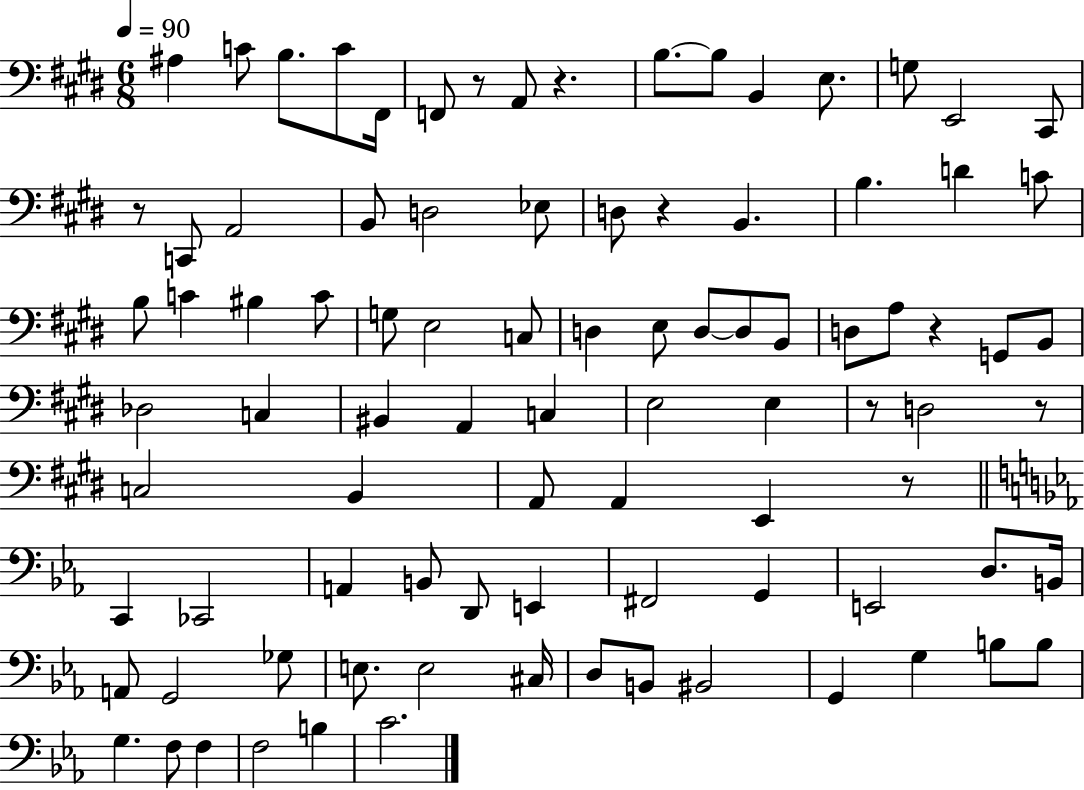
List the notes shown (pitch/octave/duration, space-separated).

A#3/q C4/e B3/e. C4/e F#2/s F2/e R/e A2/e R/q. B3/e. B3/e B2/q E3/e. G3/e E2/h C#2/e R/e C2/e A2/h B2/e D3/h Eb3/e D3/e R/q B2/q. B3/q. D4/q C4/e B3/e C4/q B#3/q C4/e G3/e E3/h C3/e D3/q E3/e D3/e D3/e B2/e D3/e A3/e R/q G2/e B2/e Db3/h C3/q B#2/q A2/q C3/q E3/h E3/q R/e D3/h R/e C3/h B2/q A2/e A2/q E2/q R/e C2/q Cb2/h A2/q B2/e D2/e E2/q F#2/h G2/q E2/h D3/e. B2/s A2/e G2/h Gb3/e E3/e. E3/h C#3/s D3/e B2/e B#2/h G2/q G3/q B3/e B3/e G3/q. F3/e F3/q F3/h B3/q C4/h.